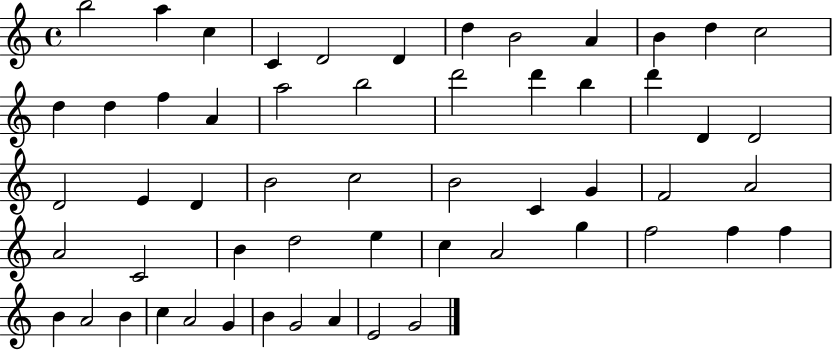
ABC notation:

X:1
T:
M:C
L:1/8
K:C
b4 a2 c2 | C2 D4 D2 | d2 B4 A2 | B2 d2 c4 |
d2 d2 f2 A2 | a4 b4 | d'4 d'2 b2 | d'2 D2 D4 |
D4 E2 D2 | B4 c4 | B4 C2 G2 | F4 A4 |
A4 C4 | B2 d4 e2 | c2 A4 g2 | f4 f2 f2 |
B2 A4 B2 | c2 A4 G2 | B2 G4 A2 | E4 G4 |]